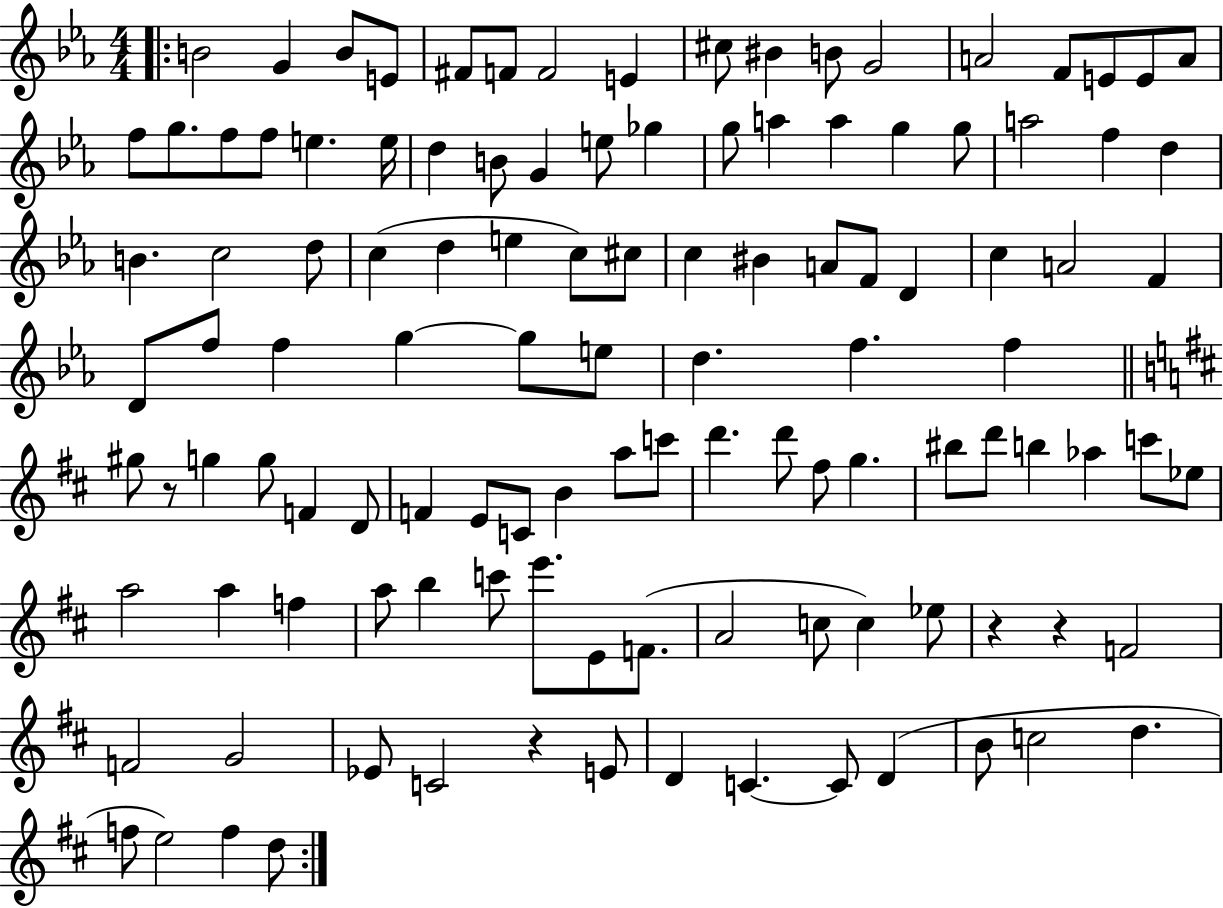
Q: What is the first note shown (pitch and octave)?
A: B4